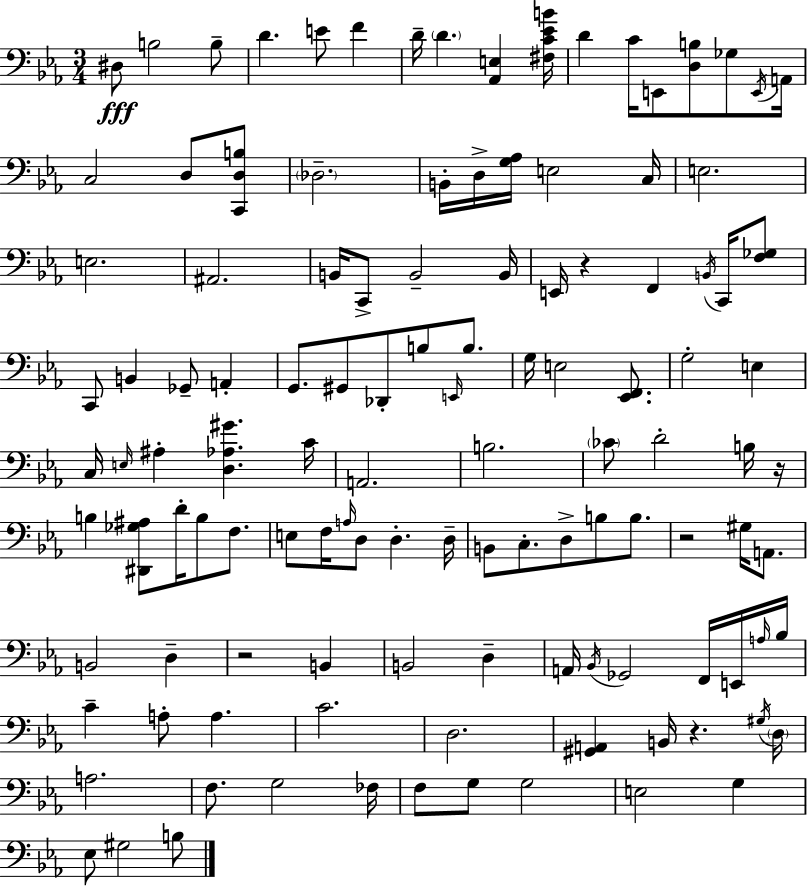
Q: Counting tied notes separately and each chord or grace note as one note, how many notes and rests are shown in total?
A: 119